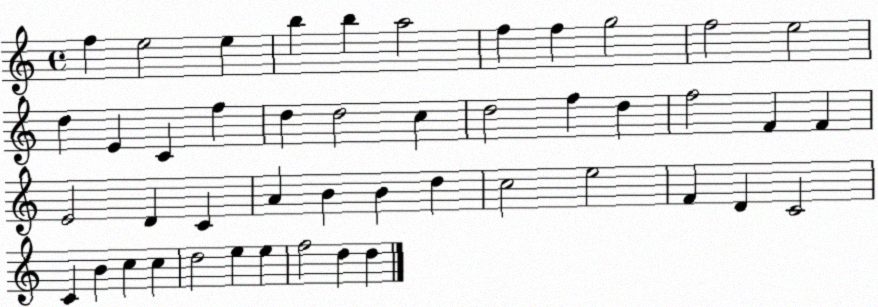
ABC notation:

X:1
T:
M:C
L:1/8
K:C
f2 e4 e2 | b2 b2 a4 | f2 f2 g4 | f4 e4 |
d2 E2 C2 f2 | d2 d4 c2 | d4 f2 d2 | f4 F2 F2 |
E4 D2 C2 | A2 B2 B2 d2 | c4 e4 | F2 D2 C4 |
C2 B2 c2 c2 | d4 e2 e2 | f4 d2 d2 |]